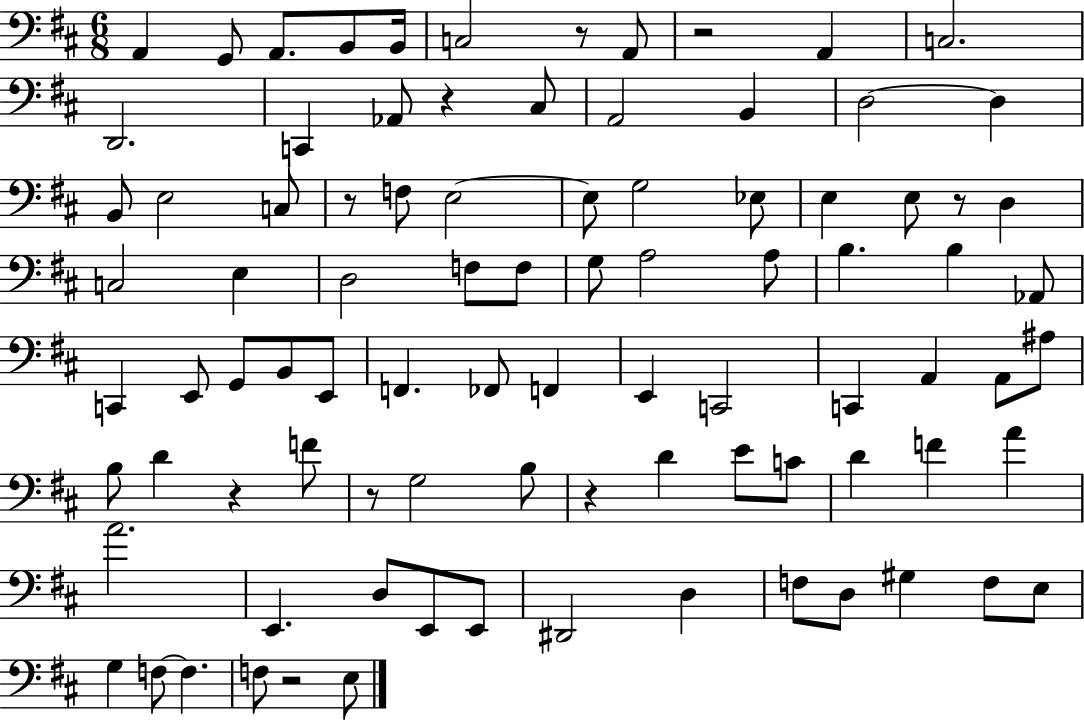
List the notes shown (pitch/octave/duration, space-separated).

A2/q G2/e A2/e. B2/e B2/s C3/h R/e A2/e R/h A2/q C3/h. D2/h. C2/q Ab2/e R/q C#3/e A2/h B2/q D3/h D3/q B2/e E3/h C3/e R/e F3/e E3/h E3/e G3/h Eb3/e E3/q E3/e R/e D3/q C3/h E3/q D3/h F3/e F3/e G3/e A3/h A3/e B3/q. B3/q Ab2/e C2/q E2/e G2/e B2/e E2/e F2/q. Fb2/e F2/q E2/q C2/h C2/q A2/q A2/e A#3/e B3/e D4/q R/q F4/e R/e G3/h B3/e R/q D4/q E4/e C4/e D4/q F4/q A4/q A4/h. E2/q. D3/e E2/e E2/e D#2/h D3/q F3/e D3/e G#3/q F3/e E3/e G3/q F3/e F3/q. F3/e R/h E3/e